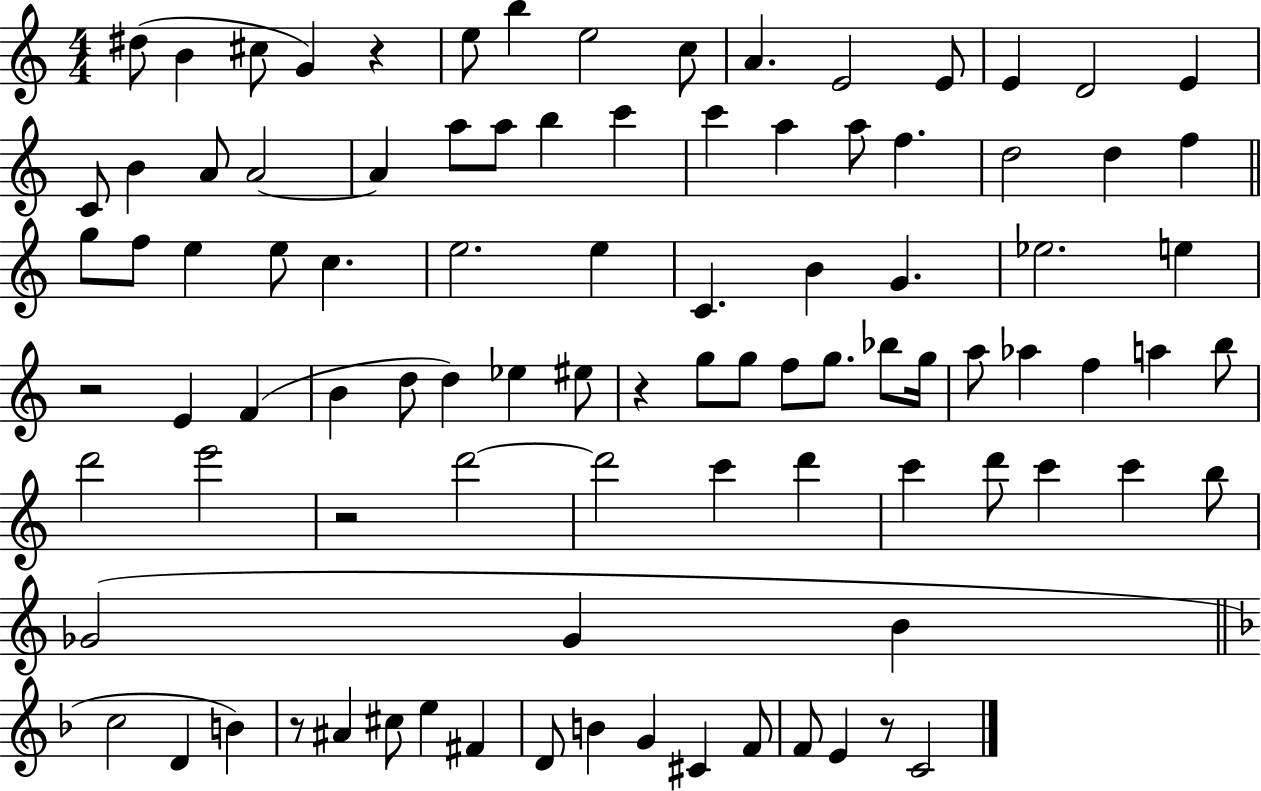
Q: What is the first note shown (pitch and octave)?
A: D#5